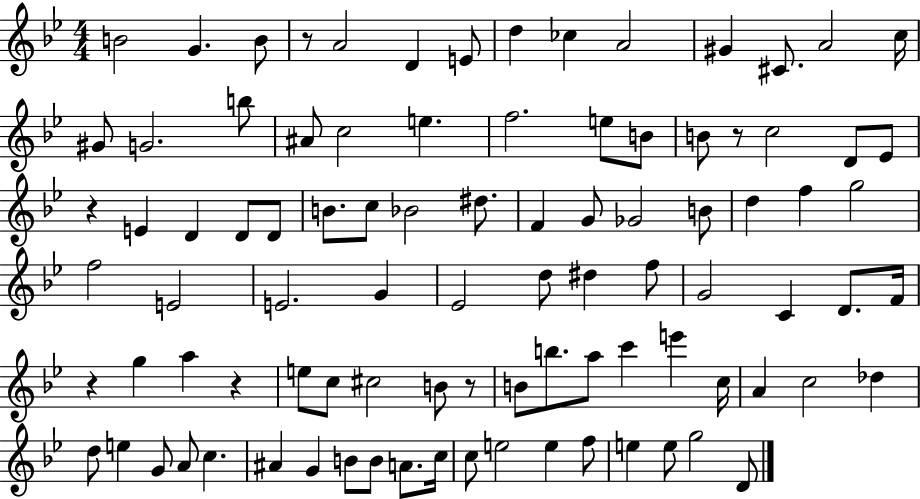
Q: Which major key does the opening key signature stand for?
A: Bb major